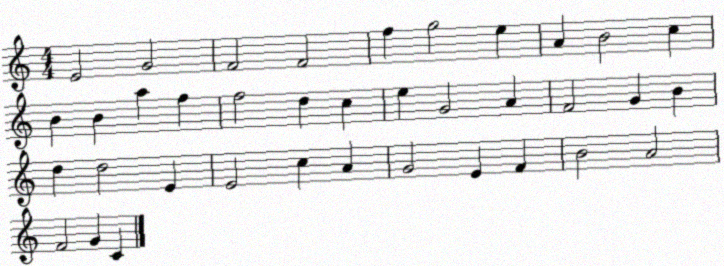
X:1
T:
M:4/4
L:1/8
K:C
E4 G4 | F4 F4 | f2 g4 e2 | A2 B4 c2 |
B2 B2 a2 f2 | f4 d2 c2 | e2 G4 A2 | F4 G2 B2 |
d2 d4 E2 | E4 c2 A2 | G4 E2 F2 | B4 A4 |
F4 G2 C2 |]